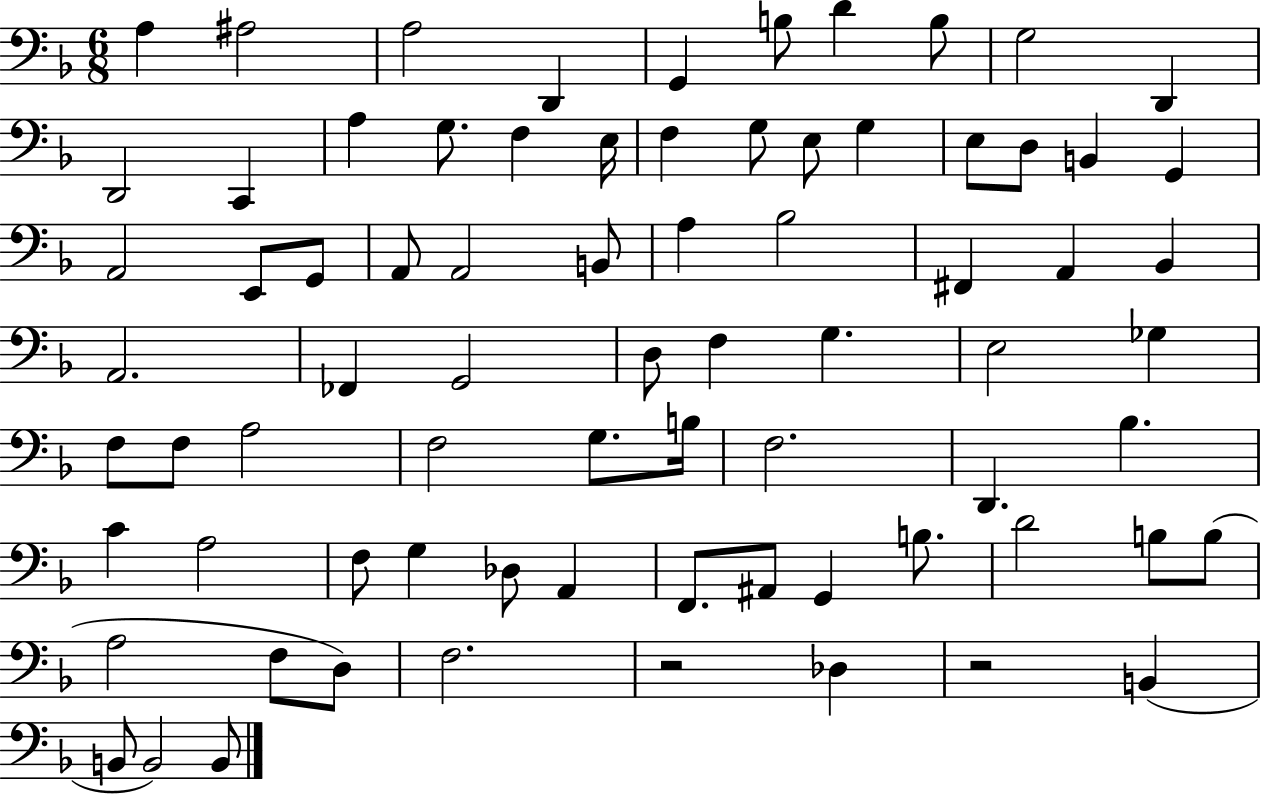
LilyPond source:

{
  \clef bass
  \numericTimeSignature
  \time 6/8
  \key f \major
  a4 ais2 | a2 d,4 | g,4 b8 d'4 b8 | g2 d,4 | \break d,2 c,4 | a4 g8. f4 e16 | f4 g8 e8 g4 | e8 d8 b,4 g,4 | \break a,2 e,8 g,8 | a,8 a,2 b,8 | a4 bes2 | fis,4 a,4 bes,4 | \break a,2. | fes,4 g,2 | d8 f4 g4. | e2 ges4 | \break f8 f8 a2 | f2 g8. b16 | f2. | d,4. bes4. | \break c'4 a2 | f8 g4 des8 a,4 | f,8. ais,8 g,4 b8. | d'2 b8 b8( | \break a2 f8 d8) | f2. | r2 des4 | r2 b,4( | \break b,8 b,2) b,8 | \bar "|."
}